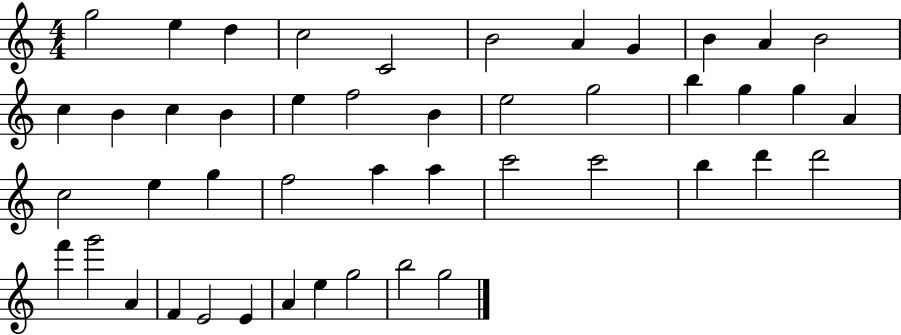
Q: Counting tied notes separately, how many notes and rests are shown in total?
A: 46